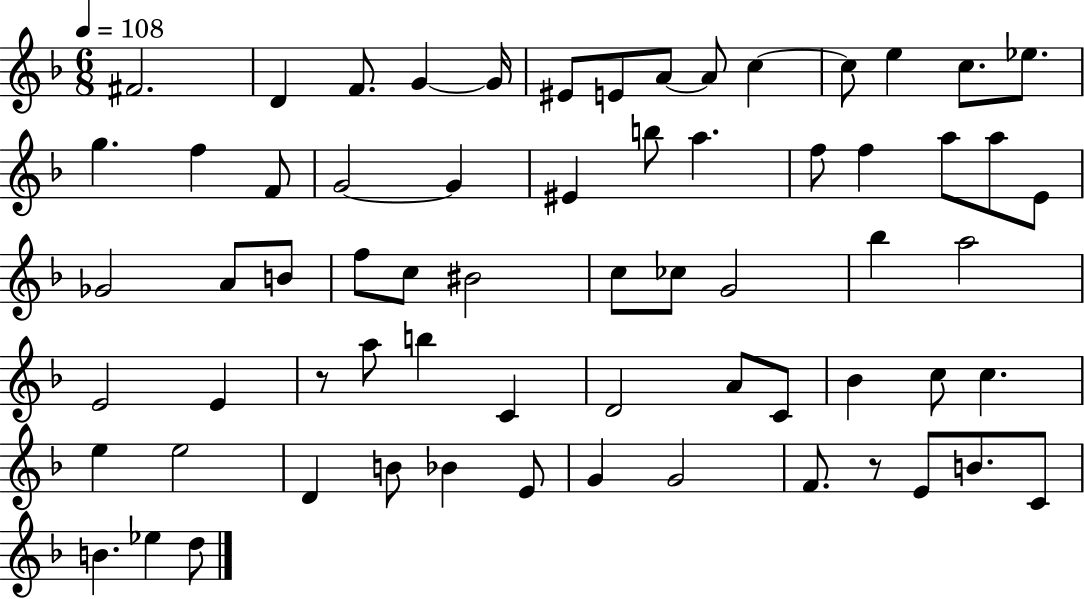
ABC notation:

X:1
T:
M:6/8
L:1/8
Q:1/4=108
K:F
^F6 | D2 F3/2 G2- G/2 | ^E =E A- A c2- | c e2 c3/2 _e3/2 |
g3 f2 F | G4- G2 | ^E2 =b a3 | f f2 a a E |
_G4 A =B | f c ^B4 | c _c G4 | b2 a4 |
E4 E2 | z a =b2 C2 | D4 A C | B2 c c3 |
e2 e4 | D2 =B _B2 E | G2 G4 | F3/2 z E =B3/2 C |
=B3 _e2 d |]